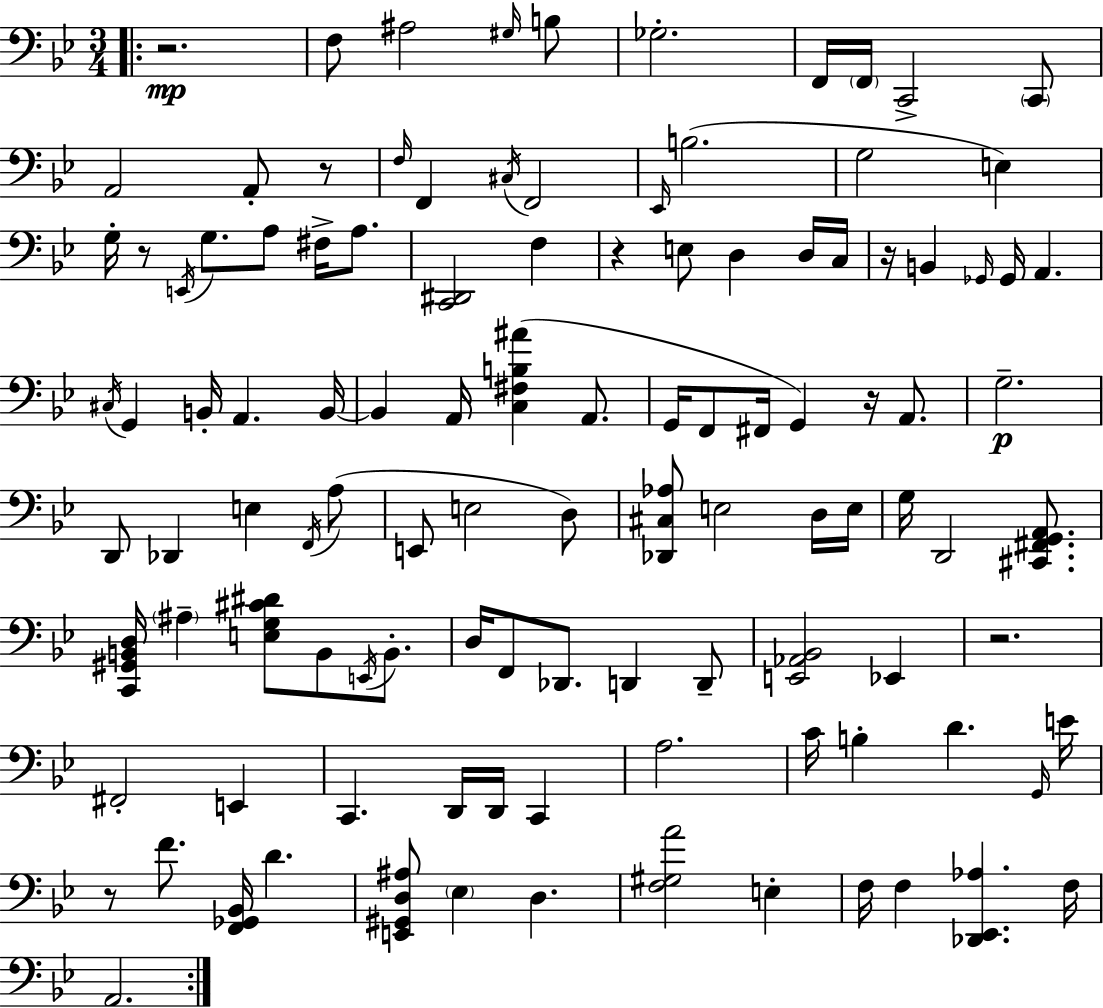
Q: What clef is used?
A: bass